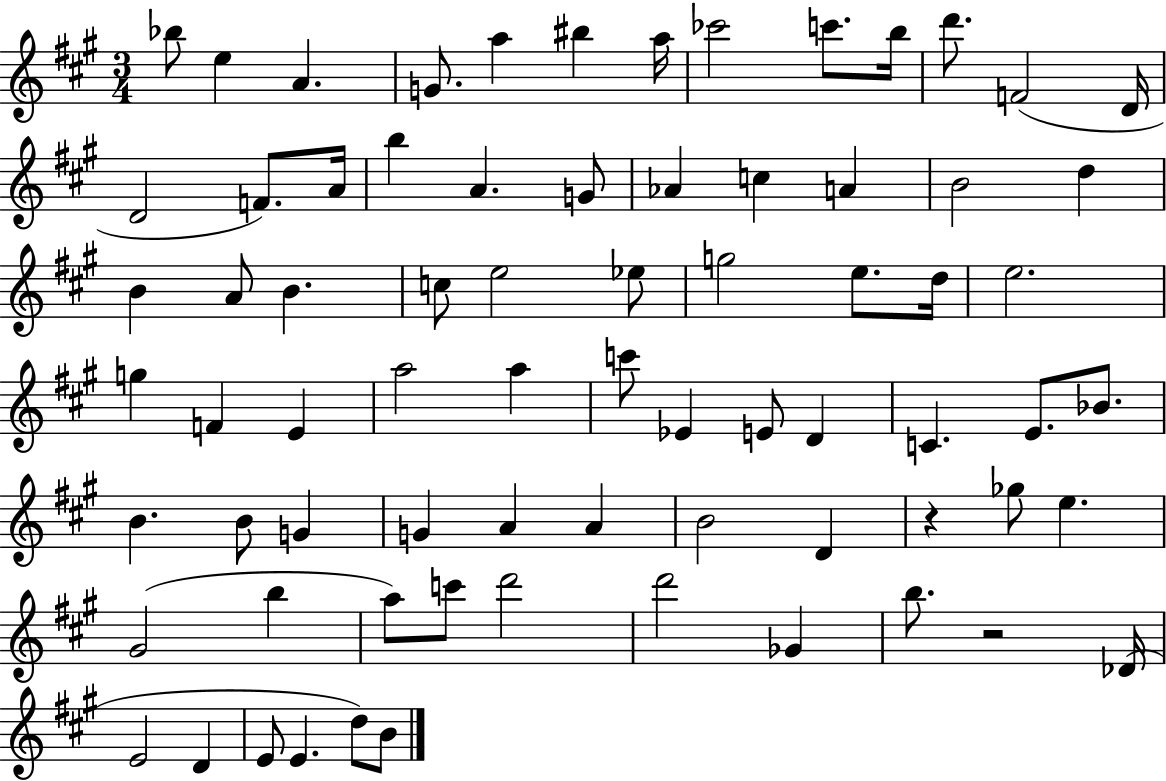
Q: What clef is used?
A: treble